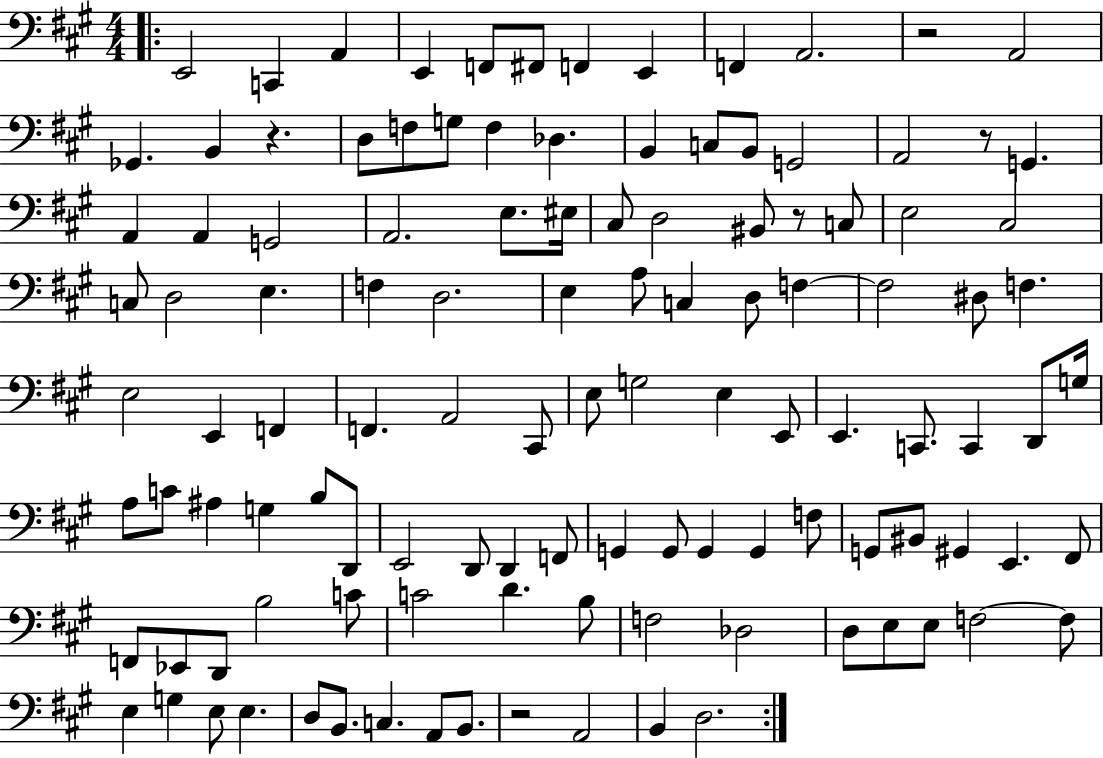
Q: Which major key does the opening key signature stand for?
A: A major